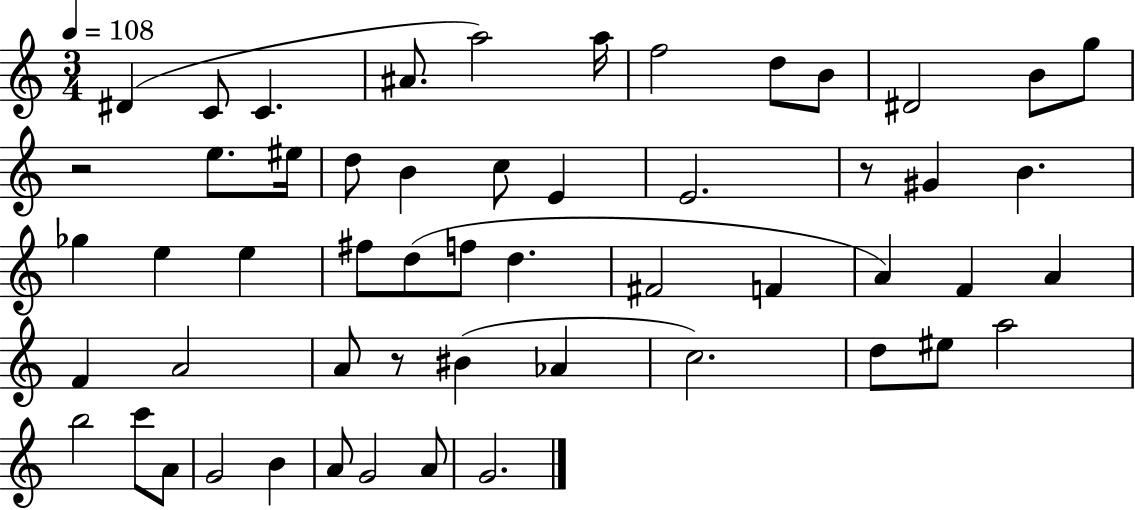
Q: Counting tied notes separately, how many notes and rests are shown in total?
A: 54